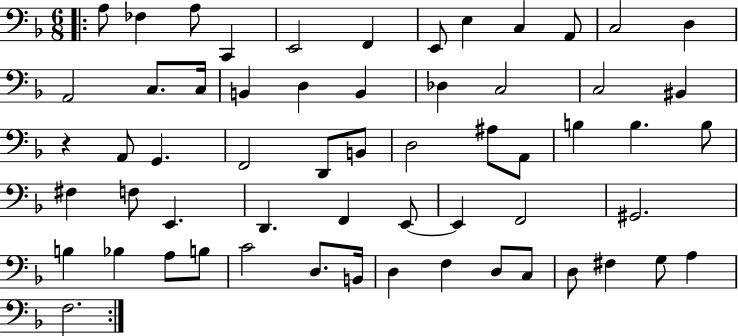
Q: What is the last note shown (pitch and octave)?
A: F3